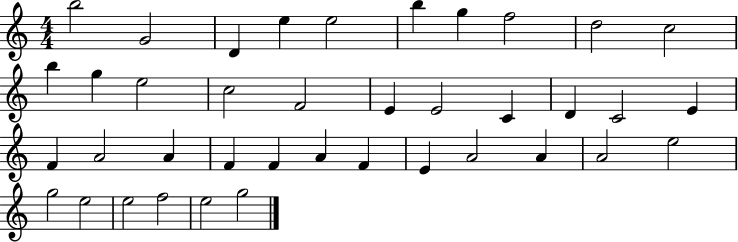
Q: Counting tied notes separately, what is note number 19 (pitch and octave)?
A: D4